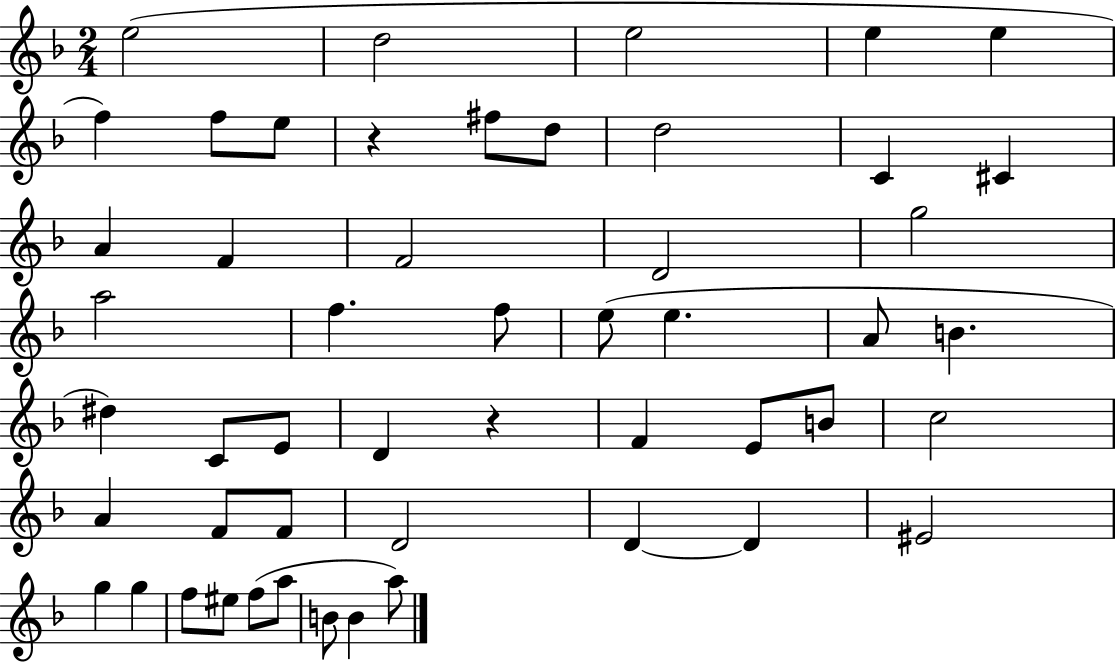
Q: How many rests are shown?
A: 2